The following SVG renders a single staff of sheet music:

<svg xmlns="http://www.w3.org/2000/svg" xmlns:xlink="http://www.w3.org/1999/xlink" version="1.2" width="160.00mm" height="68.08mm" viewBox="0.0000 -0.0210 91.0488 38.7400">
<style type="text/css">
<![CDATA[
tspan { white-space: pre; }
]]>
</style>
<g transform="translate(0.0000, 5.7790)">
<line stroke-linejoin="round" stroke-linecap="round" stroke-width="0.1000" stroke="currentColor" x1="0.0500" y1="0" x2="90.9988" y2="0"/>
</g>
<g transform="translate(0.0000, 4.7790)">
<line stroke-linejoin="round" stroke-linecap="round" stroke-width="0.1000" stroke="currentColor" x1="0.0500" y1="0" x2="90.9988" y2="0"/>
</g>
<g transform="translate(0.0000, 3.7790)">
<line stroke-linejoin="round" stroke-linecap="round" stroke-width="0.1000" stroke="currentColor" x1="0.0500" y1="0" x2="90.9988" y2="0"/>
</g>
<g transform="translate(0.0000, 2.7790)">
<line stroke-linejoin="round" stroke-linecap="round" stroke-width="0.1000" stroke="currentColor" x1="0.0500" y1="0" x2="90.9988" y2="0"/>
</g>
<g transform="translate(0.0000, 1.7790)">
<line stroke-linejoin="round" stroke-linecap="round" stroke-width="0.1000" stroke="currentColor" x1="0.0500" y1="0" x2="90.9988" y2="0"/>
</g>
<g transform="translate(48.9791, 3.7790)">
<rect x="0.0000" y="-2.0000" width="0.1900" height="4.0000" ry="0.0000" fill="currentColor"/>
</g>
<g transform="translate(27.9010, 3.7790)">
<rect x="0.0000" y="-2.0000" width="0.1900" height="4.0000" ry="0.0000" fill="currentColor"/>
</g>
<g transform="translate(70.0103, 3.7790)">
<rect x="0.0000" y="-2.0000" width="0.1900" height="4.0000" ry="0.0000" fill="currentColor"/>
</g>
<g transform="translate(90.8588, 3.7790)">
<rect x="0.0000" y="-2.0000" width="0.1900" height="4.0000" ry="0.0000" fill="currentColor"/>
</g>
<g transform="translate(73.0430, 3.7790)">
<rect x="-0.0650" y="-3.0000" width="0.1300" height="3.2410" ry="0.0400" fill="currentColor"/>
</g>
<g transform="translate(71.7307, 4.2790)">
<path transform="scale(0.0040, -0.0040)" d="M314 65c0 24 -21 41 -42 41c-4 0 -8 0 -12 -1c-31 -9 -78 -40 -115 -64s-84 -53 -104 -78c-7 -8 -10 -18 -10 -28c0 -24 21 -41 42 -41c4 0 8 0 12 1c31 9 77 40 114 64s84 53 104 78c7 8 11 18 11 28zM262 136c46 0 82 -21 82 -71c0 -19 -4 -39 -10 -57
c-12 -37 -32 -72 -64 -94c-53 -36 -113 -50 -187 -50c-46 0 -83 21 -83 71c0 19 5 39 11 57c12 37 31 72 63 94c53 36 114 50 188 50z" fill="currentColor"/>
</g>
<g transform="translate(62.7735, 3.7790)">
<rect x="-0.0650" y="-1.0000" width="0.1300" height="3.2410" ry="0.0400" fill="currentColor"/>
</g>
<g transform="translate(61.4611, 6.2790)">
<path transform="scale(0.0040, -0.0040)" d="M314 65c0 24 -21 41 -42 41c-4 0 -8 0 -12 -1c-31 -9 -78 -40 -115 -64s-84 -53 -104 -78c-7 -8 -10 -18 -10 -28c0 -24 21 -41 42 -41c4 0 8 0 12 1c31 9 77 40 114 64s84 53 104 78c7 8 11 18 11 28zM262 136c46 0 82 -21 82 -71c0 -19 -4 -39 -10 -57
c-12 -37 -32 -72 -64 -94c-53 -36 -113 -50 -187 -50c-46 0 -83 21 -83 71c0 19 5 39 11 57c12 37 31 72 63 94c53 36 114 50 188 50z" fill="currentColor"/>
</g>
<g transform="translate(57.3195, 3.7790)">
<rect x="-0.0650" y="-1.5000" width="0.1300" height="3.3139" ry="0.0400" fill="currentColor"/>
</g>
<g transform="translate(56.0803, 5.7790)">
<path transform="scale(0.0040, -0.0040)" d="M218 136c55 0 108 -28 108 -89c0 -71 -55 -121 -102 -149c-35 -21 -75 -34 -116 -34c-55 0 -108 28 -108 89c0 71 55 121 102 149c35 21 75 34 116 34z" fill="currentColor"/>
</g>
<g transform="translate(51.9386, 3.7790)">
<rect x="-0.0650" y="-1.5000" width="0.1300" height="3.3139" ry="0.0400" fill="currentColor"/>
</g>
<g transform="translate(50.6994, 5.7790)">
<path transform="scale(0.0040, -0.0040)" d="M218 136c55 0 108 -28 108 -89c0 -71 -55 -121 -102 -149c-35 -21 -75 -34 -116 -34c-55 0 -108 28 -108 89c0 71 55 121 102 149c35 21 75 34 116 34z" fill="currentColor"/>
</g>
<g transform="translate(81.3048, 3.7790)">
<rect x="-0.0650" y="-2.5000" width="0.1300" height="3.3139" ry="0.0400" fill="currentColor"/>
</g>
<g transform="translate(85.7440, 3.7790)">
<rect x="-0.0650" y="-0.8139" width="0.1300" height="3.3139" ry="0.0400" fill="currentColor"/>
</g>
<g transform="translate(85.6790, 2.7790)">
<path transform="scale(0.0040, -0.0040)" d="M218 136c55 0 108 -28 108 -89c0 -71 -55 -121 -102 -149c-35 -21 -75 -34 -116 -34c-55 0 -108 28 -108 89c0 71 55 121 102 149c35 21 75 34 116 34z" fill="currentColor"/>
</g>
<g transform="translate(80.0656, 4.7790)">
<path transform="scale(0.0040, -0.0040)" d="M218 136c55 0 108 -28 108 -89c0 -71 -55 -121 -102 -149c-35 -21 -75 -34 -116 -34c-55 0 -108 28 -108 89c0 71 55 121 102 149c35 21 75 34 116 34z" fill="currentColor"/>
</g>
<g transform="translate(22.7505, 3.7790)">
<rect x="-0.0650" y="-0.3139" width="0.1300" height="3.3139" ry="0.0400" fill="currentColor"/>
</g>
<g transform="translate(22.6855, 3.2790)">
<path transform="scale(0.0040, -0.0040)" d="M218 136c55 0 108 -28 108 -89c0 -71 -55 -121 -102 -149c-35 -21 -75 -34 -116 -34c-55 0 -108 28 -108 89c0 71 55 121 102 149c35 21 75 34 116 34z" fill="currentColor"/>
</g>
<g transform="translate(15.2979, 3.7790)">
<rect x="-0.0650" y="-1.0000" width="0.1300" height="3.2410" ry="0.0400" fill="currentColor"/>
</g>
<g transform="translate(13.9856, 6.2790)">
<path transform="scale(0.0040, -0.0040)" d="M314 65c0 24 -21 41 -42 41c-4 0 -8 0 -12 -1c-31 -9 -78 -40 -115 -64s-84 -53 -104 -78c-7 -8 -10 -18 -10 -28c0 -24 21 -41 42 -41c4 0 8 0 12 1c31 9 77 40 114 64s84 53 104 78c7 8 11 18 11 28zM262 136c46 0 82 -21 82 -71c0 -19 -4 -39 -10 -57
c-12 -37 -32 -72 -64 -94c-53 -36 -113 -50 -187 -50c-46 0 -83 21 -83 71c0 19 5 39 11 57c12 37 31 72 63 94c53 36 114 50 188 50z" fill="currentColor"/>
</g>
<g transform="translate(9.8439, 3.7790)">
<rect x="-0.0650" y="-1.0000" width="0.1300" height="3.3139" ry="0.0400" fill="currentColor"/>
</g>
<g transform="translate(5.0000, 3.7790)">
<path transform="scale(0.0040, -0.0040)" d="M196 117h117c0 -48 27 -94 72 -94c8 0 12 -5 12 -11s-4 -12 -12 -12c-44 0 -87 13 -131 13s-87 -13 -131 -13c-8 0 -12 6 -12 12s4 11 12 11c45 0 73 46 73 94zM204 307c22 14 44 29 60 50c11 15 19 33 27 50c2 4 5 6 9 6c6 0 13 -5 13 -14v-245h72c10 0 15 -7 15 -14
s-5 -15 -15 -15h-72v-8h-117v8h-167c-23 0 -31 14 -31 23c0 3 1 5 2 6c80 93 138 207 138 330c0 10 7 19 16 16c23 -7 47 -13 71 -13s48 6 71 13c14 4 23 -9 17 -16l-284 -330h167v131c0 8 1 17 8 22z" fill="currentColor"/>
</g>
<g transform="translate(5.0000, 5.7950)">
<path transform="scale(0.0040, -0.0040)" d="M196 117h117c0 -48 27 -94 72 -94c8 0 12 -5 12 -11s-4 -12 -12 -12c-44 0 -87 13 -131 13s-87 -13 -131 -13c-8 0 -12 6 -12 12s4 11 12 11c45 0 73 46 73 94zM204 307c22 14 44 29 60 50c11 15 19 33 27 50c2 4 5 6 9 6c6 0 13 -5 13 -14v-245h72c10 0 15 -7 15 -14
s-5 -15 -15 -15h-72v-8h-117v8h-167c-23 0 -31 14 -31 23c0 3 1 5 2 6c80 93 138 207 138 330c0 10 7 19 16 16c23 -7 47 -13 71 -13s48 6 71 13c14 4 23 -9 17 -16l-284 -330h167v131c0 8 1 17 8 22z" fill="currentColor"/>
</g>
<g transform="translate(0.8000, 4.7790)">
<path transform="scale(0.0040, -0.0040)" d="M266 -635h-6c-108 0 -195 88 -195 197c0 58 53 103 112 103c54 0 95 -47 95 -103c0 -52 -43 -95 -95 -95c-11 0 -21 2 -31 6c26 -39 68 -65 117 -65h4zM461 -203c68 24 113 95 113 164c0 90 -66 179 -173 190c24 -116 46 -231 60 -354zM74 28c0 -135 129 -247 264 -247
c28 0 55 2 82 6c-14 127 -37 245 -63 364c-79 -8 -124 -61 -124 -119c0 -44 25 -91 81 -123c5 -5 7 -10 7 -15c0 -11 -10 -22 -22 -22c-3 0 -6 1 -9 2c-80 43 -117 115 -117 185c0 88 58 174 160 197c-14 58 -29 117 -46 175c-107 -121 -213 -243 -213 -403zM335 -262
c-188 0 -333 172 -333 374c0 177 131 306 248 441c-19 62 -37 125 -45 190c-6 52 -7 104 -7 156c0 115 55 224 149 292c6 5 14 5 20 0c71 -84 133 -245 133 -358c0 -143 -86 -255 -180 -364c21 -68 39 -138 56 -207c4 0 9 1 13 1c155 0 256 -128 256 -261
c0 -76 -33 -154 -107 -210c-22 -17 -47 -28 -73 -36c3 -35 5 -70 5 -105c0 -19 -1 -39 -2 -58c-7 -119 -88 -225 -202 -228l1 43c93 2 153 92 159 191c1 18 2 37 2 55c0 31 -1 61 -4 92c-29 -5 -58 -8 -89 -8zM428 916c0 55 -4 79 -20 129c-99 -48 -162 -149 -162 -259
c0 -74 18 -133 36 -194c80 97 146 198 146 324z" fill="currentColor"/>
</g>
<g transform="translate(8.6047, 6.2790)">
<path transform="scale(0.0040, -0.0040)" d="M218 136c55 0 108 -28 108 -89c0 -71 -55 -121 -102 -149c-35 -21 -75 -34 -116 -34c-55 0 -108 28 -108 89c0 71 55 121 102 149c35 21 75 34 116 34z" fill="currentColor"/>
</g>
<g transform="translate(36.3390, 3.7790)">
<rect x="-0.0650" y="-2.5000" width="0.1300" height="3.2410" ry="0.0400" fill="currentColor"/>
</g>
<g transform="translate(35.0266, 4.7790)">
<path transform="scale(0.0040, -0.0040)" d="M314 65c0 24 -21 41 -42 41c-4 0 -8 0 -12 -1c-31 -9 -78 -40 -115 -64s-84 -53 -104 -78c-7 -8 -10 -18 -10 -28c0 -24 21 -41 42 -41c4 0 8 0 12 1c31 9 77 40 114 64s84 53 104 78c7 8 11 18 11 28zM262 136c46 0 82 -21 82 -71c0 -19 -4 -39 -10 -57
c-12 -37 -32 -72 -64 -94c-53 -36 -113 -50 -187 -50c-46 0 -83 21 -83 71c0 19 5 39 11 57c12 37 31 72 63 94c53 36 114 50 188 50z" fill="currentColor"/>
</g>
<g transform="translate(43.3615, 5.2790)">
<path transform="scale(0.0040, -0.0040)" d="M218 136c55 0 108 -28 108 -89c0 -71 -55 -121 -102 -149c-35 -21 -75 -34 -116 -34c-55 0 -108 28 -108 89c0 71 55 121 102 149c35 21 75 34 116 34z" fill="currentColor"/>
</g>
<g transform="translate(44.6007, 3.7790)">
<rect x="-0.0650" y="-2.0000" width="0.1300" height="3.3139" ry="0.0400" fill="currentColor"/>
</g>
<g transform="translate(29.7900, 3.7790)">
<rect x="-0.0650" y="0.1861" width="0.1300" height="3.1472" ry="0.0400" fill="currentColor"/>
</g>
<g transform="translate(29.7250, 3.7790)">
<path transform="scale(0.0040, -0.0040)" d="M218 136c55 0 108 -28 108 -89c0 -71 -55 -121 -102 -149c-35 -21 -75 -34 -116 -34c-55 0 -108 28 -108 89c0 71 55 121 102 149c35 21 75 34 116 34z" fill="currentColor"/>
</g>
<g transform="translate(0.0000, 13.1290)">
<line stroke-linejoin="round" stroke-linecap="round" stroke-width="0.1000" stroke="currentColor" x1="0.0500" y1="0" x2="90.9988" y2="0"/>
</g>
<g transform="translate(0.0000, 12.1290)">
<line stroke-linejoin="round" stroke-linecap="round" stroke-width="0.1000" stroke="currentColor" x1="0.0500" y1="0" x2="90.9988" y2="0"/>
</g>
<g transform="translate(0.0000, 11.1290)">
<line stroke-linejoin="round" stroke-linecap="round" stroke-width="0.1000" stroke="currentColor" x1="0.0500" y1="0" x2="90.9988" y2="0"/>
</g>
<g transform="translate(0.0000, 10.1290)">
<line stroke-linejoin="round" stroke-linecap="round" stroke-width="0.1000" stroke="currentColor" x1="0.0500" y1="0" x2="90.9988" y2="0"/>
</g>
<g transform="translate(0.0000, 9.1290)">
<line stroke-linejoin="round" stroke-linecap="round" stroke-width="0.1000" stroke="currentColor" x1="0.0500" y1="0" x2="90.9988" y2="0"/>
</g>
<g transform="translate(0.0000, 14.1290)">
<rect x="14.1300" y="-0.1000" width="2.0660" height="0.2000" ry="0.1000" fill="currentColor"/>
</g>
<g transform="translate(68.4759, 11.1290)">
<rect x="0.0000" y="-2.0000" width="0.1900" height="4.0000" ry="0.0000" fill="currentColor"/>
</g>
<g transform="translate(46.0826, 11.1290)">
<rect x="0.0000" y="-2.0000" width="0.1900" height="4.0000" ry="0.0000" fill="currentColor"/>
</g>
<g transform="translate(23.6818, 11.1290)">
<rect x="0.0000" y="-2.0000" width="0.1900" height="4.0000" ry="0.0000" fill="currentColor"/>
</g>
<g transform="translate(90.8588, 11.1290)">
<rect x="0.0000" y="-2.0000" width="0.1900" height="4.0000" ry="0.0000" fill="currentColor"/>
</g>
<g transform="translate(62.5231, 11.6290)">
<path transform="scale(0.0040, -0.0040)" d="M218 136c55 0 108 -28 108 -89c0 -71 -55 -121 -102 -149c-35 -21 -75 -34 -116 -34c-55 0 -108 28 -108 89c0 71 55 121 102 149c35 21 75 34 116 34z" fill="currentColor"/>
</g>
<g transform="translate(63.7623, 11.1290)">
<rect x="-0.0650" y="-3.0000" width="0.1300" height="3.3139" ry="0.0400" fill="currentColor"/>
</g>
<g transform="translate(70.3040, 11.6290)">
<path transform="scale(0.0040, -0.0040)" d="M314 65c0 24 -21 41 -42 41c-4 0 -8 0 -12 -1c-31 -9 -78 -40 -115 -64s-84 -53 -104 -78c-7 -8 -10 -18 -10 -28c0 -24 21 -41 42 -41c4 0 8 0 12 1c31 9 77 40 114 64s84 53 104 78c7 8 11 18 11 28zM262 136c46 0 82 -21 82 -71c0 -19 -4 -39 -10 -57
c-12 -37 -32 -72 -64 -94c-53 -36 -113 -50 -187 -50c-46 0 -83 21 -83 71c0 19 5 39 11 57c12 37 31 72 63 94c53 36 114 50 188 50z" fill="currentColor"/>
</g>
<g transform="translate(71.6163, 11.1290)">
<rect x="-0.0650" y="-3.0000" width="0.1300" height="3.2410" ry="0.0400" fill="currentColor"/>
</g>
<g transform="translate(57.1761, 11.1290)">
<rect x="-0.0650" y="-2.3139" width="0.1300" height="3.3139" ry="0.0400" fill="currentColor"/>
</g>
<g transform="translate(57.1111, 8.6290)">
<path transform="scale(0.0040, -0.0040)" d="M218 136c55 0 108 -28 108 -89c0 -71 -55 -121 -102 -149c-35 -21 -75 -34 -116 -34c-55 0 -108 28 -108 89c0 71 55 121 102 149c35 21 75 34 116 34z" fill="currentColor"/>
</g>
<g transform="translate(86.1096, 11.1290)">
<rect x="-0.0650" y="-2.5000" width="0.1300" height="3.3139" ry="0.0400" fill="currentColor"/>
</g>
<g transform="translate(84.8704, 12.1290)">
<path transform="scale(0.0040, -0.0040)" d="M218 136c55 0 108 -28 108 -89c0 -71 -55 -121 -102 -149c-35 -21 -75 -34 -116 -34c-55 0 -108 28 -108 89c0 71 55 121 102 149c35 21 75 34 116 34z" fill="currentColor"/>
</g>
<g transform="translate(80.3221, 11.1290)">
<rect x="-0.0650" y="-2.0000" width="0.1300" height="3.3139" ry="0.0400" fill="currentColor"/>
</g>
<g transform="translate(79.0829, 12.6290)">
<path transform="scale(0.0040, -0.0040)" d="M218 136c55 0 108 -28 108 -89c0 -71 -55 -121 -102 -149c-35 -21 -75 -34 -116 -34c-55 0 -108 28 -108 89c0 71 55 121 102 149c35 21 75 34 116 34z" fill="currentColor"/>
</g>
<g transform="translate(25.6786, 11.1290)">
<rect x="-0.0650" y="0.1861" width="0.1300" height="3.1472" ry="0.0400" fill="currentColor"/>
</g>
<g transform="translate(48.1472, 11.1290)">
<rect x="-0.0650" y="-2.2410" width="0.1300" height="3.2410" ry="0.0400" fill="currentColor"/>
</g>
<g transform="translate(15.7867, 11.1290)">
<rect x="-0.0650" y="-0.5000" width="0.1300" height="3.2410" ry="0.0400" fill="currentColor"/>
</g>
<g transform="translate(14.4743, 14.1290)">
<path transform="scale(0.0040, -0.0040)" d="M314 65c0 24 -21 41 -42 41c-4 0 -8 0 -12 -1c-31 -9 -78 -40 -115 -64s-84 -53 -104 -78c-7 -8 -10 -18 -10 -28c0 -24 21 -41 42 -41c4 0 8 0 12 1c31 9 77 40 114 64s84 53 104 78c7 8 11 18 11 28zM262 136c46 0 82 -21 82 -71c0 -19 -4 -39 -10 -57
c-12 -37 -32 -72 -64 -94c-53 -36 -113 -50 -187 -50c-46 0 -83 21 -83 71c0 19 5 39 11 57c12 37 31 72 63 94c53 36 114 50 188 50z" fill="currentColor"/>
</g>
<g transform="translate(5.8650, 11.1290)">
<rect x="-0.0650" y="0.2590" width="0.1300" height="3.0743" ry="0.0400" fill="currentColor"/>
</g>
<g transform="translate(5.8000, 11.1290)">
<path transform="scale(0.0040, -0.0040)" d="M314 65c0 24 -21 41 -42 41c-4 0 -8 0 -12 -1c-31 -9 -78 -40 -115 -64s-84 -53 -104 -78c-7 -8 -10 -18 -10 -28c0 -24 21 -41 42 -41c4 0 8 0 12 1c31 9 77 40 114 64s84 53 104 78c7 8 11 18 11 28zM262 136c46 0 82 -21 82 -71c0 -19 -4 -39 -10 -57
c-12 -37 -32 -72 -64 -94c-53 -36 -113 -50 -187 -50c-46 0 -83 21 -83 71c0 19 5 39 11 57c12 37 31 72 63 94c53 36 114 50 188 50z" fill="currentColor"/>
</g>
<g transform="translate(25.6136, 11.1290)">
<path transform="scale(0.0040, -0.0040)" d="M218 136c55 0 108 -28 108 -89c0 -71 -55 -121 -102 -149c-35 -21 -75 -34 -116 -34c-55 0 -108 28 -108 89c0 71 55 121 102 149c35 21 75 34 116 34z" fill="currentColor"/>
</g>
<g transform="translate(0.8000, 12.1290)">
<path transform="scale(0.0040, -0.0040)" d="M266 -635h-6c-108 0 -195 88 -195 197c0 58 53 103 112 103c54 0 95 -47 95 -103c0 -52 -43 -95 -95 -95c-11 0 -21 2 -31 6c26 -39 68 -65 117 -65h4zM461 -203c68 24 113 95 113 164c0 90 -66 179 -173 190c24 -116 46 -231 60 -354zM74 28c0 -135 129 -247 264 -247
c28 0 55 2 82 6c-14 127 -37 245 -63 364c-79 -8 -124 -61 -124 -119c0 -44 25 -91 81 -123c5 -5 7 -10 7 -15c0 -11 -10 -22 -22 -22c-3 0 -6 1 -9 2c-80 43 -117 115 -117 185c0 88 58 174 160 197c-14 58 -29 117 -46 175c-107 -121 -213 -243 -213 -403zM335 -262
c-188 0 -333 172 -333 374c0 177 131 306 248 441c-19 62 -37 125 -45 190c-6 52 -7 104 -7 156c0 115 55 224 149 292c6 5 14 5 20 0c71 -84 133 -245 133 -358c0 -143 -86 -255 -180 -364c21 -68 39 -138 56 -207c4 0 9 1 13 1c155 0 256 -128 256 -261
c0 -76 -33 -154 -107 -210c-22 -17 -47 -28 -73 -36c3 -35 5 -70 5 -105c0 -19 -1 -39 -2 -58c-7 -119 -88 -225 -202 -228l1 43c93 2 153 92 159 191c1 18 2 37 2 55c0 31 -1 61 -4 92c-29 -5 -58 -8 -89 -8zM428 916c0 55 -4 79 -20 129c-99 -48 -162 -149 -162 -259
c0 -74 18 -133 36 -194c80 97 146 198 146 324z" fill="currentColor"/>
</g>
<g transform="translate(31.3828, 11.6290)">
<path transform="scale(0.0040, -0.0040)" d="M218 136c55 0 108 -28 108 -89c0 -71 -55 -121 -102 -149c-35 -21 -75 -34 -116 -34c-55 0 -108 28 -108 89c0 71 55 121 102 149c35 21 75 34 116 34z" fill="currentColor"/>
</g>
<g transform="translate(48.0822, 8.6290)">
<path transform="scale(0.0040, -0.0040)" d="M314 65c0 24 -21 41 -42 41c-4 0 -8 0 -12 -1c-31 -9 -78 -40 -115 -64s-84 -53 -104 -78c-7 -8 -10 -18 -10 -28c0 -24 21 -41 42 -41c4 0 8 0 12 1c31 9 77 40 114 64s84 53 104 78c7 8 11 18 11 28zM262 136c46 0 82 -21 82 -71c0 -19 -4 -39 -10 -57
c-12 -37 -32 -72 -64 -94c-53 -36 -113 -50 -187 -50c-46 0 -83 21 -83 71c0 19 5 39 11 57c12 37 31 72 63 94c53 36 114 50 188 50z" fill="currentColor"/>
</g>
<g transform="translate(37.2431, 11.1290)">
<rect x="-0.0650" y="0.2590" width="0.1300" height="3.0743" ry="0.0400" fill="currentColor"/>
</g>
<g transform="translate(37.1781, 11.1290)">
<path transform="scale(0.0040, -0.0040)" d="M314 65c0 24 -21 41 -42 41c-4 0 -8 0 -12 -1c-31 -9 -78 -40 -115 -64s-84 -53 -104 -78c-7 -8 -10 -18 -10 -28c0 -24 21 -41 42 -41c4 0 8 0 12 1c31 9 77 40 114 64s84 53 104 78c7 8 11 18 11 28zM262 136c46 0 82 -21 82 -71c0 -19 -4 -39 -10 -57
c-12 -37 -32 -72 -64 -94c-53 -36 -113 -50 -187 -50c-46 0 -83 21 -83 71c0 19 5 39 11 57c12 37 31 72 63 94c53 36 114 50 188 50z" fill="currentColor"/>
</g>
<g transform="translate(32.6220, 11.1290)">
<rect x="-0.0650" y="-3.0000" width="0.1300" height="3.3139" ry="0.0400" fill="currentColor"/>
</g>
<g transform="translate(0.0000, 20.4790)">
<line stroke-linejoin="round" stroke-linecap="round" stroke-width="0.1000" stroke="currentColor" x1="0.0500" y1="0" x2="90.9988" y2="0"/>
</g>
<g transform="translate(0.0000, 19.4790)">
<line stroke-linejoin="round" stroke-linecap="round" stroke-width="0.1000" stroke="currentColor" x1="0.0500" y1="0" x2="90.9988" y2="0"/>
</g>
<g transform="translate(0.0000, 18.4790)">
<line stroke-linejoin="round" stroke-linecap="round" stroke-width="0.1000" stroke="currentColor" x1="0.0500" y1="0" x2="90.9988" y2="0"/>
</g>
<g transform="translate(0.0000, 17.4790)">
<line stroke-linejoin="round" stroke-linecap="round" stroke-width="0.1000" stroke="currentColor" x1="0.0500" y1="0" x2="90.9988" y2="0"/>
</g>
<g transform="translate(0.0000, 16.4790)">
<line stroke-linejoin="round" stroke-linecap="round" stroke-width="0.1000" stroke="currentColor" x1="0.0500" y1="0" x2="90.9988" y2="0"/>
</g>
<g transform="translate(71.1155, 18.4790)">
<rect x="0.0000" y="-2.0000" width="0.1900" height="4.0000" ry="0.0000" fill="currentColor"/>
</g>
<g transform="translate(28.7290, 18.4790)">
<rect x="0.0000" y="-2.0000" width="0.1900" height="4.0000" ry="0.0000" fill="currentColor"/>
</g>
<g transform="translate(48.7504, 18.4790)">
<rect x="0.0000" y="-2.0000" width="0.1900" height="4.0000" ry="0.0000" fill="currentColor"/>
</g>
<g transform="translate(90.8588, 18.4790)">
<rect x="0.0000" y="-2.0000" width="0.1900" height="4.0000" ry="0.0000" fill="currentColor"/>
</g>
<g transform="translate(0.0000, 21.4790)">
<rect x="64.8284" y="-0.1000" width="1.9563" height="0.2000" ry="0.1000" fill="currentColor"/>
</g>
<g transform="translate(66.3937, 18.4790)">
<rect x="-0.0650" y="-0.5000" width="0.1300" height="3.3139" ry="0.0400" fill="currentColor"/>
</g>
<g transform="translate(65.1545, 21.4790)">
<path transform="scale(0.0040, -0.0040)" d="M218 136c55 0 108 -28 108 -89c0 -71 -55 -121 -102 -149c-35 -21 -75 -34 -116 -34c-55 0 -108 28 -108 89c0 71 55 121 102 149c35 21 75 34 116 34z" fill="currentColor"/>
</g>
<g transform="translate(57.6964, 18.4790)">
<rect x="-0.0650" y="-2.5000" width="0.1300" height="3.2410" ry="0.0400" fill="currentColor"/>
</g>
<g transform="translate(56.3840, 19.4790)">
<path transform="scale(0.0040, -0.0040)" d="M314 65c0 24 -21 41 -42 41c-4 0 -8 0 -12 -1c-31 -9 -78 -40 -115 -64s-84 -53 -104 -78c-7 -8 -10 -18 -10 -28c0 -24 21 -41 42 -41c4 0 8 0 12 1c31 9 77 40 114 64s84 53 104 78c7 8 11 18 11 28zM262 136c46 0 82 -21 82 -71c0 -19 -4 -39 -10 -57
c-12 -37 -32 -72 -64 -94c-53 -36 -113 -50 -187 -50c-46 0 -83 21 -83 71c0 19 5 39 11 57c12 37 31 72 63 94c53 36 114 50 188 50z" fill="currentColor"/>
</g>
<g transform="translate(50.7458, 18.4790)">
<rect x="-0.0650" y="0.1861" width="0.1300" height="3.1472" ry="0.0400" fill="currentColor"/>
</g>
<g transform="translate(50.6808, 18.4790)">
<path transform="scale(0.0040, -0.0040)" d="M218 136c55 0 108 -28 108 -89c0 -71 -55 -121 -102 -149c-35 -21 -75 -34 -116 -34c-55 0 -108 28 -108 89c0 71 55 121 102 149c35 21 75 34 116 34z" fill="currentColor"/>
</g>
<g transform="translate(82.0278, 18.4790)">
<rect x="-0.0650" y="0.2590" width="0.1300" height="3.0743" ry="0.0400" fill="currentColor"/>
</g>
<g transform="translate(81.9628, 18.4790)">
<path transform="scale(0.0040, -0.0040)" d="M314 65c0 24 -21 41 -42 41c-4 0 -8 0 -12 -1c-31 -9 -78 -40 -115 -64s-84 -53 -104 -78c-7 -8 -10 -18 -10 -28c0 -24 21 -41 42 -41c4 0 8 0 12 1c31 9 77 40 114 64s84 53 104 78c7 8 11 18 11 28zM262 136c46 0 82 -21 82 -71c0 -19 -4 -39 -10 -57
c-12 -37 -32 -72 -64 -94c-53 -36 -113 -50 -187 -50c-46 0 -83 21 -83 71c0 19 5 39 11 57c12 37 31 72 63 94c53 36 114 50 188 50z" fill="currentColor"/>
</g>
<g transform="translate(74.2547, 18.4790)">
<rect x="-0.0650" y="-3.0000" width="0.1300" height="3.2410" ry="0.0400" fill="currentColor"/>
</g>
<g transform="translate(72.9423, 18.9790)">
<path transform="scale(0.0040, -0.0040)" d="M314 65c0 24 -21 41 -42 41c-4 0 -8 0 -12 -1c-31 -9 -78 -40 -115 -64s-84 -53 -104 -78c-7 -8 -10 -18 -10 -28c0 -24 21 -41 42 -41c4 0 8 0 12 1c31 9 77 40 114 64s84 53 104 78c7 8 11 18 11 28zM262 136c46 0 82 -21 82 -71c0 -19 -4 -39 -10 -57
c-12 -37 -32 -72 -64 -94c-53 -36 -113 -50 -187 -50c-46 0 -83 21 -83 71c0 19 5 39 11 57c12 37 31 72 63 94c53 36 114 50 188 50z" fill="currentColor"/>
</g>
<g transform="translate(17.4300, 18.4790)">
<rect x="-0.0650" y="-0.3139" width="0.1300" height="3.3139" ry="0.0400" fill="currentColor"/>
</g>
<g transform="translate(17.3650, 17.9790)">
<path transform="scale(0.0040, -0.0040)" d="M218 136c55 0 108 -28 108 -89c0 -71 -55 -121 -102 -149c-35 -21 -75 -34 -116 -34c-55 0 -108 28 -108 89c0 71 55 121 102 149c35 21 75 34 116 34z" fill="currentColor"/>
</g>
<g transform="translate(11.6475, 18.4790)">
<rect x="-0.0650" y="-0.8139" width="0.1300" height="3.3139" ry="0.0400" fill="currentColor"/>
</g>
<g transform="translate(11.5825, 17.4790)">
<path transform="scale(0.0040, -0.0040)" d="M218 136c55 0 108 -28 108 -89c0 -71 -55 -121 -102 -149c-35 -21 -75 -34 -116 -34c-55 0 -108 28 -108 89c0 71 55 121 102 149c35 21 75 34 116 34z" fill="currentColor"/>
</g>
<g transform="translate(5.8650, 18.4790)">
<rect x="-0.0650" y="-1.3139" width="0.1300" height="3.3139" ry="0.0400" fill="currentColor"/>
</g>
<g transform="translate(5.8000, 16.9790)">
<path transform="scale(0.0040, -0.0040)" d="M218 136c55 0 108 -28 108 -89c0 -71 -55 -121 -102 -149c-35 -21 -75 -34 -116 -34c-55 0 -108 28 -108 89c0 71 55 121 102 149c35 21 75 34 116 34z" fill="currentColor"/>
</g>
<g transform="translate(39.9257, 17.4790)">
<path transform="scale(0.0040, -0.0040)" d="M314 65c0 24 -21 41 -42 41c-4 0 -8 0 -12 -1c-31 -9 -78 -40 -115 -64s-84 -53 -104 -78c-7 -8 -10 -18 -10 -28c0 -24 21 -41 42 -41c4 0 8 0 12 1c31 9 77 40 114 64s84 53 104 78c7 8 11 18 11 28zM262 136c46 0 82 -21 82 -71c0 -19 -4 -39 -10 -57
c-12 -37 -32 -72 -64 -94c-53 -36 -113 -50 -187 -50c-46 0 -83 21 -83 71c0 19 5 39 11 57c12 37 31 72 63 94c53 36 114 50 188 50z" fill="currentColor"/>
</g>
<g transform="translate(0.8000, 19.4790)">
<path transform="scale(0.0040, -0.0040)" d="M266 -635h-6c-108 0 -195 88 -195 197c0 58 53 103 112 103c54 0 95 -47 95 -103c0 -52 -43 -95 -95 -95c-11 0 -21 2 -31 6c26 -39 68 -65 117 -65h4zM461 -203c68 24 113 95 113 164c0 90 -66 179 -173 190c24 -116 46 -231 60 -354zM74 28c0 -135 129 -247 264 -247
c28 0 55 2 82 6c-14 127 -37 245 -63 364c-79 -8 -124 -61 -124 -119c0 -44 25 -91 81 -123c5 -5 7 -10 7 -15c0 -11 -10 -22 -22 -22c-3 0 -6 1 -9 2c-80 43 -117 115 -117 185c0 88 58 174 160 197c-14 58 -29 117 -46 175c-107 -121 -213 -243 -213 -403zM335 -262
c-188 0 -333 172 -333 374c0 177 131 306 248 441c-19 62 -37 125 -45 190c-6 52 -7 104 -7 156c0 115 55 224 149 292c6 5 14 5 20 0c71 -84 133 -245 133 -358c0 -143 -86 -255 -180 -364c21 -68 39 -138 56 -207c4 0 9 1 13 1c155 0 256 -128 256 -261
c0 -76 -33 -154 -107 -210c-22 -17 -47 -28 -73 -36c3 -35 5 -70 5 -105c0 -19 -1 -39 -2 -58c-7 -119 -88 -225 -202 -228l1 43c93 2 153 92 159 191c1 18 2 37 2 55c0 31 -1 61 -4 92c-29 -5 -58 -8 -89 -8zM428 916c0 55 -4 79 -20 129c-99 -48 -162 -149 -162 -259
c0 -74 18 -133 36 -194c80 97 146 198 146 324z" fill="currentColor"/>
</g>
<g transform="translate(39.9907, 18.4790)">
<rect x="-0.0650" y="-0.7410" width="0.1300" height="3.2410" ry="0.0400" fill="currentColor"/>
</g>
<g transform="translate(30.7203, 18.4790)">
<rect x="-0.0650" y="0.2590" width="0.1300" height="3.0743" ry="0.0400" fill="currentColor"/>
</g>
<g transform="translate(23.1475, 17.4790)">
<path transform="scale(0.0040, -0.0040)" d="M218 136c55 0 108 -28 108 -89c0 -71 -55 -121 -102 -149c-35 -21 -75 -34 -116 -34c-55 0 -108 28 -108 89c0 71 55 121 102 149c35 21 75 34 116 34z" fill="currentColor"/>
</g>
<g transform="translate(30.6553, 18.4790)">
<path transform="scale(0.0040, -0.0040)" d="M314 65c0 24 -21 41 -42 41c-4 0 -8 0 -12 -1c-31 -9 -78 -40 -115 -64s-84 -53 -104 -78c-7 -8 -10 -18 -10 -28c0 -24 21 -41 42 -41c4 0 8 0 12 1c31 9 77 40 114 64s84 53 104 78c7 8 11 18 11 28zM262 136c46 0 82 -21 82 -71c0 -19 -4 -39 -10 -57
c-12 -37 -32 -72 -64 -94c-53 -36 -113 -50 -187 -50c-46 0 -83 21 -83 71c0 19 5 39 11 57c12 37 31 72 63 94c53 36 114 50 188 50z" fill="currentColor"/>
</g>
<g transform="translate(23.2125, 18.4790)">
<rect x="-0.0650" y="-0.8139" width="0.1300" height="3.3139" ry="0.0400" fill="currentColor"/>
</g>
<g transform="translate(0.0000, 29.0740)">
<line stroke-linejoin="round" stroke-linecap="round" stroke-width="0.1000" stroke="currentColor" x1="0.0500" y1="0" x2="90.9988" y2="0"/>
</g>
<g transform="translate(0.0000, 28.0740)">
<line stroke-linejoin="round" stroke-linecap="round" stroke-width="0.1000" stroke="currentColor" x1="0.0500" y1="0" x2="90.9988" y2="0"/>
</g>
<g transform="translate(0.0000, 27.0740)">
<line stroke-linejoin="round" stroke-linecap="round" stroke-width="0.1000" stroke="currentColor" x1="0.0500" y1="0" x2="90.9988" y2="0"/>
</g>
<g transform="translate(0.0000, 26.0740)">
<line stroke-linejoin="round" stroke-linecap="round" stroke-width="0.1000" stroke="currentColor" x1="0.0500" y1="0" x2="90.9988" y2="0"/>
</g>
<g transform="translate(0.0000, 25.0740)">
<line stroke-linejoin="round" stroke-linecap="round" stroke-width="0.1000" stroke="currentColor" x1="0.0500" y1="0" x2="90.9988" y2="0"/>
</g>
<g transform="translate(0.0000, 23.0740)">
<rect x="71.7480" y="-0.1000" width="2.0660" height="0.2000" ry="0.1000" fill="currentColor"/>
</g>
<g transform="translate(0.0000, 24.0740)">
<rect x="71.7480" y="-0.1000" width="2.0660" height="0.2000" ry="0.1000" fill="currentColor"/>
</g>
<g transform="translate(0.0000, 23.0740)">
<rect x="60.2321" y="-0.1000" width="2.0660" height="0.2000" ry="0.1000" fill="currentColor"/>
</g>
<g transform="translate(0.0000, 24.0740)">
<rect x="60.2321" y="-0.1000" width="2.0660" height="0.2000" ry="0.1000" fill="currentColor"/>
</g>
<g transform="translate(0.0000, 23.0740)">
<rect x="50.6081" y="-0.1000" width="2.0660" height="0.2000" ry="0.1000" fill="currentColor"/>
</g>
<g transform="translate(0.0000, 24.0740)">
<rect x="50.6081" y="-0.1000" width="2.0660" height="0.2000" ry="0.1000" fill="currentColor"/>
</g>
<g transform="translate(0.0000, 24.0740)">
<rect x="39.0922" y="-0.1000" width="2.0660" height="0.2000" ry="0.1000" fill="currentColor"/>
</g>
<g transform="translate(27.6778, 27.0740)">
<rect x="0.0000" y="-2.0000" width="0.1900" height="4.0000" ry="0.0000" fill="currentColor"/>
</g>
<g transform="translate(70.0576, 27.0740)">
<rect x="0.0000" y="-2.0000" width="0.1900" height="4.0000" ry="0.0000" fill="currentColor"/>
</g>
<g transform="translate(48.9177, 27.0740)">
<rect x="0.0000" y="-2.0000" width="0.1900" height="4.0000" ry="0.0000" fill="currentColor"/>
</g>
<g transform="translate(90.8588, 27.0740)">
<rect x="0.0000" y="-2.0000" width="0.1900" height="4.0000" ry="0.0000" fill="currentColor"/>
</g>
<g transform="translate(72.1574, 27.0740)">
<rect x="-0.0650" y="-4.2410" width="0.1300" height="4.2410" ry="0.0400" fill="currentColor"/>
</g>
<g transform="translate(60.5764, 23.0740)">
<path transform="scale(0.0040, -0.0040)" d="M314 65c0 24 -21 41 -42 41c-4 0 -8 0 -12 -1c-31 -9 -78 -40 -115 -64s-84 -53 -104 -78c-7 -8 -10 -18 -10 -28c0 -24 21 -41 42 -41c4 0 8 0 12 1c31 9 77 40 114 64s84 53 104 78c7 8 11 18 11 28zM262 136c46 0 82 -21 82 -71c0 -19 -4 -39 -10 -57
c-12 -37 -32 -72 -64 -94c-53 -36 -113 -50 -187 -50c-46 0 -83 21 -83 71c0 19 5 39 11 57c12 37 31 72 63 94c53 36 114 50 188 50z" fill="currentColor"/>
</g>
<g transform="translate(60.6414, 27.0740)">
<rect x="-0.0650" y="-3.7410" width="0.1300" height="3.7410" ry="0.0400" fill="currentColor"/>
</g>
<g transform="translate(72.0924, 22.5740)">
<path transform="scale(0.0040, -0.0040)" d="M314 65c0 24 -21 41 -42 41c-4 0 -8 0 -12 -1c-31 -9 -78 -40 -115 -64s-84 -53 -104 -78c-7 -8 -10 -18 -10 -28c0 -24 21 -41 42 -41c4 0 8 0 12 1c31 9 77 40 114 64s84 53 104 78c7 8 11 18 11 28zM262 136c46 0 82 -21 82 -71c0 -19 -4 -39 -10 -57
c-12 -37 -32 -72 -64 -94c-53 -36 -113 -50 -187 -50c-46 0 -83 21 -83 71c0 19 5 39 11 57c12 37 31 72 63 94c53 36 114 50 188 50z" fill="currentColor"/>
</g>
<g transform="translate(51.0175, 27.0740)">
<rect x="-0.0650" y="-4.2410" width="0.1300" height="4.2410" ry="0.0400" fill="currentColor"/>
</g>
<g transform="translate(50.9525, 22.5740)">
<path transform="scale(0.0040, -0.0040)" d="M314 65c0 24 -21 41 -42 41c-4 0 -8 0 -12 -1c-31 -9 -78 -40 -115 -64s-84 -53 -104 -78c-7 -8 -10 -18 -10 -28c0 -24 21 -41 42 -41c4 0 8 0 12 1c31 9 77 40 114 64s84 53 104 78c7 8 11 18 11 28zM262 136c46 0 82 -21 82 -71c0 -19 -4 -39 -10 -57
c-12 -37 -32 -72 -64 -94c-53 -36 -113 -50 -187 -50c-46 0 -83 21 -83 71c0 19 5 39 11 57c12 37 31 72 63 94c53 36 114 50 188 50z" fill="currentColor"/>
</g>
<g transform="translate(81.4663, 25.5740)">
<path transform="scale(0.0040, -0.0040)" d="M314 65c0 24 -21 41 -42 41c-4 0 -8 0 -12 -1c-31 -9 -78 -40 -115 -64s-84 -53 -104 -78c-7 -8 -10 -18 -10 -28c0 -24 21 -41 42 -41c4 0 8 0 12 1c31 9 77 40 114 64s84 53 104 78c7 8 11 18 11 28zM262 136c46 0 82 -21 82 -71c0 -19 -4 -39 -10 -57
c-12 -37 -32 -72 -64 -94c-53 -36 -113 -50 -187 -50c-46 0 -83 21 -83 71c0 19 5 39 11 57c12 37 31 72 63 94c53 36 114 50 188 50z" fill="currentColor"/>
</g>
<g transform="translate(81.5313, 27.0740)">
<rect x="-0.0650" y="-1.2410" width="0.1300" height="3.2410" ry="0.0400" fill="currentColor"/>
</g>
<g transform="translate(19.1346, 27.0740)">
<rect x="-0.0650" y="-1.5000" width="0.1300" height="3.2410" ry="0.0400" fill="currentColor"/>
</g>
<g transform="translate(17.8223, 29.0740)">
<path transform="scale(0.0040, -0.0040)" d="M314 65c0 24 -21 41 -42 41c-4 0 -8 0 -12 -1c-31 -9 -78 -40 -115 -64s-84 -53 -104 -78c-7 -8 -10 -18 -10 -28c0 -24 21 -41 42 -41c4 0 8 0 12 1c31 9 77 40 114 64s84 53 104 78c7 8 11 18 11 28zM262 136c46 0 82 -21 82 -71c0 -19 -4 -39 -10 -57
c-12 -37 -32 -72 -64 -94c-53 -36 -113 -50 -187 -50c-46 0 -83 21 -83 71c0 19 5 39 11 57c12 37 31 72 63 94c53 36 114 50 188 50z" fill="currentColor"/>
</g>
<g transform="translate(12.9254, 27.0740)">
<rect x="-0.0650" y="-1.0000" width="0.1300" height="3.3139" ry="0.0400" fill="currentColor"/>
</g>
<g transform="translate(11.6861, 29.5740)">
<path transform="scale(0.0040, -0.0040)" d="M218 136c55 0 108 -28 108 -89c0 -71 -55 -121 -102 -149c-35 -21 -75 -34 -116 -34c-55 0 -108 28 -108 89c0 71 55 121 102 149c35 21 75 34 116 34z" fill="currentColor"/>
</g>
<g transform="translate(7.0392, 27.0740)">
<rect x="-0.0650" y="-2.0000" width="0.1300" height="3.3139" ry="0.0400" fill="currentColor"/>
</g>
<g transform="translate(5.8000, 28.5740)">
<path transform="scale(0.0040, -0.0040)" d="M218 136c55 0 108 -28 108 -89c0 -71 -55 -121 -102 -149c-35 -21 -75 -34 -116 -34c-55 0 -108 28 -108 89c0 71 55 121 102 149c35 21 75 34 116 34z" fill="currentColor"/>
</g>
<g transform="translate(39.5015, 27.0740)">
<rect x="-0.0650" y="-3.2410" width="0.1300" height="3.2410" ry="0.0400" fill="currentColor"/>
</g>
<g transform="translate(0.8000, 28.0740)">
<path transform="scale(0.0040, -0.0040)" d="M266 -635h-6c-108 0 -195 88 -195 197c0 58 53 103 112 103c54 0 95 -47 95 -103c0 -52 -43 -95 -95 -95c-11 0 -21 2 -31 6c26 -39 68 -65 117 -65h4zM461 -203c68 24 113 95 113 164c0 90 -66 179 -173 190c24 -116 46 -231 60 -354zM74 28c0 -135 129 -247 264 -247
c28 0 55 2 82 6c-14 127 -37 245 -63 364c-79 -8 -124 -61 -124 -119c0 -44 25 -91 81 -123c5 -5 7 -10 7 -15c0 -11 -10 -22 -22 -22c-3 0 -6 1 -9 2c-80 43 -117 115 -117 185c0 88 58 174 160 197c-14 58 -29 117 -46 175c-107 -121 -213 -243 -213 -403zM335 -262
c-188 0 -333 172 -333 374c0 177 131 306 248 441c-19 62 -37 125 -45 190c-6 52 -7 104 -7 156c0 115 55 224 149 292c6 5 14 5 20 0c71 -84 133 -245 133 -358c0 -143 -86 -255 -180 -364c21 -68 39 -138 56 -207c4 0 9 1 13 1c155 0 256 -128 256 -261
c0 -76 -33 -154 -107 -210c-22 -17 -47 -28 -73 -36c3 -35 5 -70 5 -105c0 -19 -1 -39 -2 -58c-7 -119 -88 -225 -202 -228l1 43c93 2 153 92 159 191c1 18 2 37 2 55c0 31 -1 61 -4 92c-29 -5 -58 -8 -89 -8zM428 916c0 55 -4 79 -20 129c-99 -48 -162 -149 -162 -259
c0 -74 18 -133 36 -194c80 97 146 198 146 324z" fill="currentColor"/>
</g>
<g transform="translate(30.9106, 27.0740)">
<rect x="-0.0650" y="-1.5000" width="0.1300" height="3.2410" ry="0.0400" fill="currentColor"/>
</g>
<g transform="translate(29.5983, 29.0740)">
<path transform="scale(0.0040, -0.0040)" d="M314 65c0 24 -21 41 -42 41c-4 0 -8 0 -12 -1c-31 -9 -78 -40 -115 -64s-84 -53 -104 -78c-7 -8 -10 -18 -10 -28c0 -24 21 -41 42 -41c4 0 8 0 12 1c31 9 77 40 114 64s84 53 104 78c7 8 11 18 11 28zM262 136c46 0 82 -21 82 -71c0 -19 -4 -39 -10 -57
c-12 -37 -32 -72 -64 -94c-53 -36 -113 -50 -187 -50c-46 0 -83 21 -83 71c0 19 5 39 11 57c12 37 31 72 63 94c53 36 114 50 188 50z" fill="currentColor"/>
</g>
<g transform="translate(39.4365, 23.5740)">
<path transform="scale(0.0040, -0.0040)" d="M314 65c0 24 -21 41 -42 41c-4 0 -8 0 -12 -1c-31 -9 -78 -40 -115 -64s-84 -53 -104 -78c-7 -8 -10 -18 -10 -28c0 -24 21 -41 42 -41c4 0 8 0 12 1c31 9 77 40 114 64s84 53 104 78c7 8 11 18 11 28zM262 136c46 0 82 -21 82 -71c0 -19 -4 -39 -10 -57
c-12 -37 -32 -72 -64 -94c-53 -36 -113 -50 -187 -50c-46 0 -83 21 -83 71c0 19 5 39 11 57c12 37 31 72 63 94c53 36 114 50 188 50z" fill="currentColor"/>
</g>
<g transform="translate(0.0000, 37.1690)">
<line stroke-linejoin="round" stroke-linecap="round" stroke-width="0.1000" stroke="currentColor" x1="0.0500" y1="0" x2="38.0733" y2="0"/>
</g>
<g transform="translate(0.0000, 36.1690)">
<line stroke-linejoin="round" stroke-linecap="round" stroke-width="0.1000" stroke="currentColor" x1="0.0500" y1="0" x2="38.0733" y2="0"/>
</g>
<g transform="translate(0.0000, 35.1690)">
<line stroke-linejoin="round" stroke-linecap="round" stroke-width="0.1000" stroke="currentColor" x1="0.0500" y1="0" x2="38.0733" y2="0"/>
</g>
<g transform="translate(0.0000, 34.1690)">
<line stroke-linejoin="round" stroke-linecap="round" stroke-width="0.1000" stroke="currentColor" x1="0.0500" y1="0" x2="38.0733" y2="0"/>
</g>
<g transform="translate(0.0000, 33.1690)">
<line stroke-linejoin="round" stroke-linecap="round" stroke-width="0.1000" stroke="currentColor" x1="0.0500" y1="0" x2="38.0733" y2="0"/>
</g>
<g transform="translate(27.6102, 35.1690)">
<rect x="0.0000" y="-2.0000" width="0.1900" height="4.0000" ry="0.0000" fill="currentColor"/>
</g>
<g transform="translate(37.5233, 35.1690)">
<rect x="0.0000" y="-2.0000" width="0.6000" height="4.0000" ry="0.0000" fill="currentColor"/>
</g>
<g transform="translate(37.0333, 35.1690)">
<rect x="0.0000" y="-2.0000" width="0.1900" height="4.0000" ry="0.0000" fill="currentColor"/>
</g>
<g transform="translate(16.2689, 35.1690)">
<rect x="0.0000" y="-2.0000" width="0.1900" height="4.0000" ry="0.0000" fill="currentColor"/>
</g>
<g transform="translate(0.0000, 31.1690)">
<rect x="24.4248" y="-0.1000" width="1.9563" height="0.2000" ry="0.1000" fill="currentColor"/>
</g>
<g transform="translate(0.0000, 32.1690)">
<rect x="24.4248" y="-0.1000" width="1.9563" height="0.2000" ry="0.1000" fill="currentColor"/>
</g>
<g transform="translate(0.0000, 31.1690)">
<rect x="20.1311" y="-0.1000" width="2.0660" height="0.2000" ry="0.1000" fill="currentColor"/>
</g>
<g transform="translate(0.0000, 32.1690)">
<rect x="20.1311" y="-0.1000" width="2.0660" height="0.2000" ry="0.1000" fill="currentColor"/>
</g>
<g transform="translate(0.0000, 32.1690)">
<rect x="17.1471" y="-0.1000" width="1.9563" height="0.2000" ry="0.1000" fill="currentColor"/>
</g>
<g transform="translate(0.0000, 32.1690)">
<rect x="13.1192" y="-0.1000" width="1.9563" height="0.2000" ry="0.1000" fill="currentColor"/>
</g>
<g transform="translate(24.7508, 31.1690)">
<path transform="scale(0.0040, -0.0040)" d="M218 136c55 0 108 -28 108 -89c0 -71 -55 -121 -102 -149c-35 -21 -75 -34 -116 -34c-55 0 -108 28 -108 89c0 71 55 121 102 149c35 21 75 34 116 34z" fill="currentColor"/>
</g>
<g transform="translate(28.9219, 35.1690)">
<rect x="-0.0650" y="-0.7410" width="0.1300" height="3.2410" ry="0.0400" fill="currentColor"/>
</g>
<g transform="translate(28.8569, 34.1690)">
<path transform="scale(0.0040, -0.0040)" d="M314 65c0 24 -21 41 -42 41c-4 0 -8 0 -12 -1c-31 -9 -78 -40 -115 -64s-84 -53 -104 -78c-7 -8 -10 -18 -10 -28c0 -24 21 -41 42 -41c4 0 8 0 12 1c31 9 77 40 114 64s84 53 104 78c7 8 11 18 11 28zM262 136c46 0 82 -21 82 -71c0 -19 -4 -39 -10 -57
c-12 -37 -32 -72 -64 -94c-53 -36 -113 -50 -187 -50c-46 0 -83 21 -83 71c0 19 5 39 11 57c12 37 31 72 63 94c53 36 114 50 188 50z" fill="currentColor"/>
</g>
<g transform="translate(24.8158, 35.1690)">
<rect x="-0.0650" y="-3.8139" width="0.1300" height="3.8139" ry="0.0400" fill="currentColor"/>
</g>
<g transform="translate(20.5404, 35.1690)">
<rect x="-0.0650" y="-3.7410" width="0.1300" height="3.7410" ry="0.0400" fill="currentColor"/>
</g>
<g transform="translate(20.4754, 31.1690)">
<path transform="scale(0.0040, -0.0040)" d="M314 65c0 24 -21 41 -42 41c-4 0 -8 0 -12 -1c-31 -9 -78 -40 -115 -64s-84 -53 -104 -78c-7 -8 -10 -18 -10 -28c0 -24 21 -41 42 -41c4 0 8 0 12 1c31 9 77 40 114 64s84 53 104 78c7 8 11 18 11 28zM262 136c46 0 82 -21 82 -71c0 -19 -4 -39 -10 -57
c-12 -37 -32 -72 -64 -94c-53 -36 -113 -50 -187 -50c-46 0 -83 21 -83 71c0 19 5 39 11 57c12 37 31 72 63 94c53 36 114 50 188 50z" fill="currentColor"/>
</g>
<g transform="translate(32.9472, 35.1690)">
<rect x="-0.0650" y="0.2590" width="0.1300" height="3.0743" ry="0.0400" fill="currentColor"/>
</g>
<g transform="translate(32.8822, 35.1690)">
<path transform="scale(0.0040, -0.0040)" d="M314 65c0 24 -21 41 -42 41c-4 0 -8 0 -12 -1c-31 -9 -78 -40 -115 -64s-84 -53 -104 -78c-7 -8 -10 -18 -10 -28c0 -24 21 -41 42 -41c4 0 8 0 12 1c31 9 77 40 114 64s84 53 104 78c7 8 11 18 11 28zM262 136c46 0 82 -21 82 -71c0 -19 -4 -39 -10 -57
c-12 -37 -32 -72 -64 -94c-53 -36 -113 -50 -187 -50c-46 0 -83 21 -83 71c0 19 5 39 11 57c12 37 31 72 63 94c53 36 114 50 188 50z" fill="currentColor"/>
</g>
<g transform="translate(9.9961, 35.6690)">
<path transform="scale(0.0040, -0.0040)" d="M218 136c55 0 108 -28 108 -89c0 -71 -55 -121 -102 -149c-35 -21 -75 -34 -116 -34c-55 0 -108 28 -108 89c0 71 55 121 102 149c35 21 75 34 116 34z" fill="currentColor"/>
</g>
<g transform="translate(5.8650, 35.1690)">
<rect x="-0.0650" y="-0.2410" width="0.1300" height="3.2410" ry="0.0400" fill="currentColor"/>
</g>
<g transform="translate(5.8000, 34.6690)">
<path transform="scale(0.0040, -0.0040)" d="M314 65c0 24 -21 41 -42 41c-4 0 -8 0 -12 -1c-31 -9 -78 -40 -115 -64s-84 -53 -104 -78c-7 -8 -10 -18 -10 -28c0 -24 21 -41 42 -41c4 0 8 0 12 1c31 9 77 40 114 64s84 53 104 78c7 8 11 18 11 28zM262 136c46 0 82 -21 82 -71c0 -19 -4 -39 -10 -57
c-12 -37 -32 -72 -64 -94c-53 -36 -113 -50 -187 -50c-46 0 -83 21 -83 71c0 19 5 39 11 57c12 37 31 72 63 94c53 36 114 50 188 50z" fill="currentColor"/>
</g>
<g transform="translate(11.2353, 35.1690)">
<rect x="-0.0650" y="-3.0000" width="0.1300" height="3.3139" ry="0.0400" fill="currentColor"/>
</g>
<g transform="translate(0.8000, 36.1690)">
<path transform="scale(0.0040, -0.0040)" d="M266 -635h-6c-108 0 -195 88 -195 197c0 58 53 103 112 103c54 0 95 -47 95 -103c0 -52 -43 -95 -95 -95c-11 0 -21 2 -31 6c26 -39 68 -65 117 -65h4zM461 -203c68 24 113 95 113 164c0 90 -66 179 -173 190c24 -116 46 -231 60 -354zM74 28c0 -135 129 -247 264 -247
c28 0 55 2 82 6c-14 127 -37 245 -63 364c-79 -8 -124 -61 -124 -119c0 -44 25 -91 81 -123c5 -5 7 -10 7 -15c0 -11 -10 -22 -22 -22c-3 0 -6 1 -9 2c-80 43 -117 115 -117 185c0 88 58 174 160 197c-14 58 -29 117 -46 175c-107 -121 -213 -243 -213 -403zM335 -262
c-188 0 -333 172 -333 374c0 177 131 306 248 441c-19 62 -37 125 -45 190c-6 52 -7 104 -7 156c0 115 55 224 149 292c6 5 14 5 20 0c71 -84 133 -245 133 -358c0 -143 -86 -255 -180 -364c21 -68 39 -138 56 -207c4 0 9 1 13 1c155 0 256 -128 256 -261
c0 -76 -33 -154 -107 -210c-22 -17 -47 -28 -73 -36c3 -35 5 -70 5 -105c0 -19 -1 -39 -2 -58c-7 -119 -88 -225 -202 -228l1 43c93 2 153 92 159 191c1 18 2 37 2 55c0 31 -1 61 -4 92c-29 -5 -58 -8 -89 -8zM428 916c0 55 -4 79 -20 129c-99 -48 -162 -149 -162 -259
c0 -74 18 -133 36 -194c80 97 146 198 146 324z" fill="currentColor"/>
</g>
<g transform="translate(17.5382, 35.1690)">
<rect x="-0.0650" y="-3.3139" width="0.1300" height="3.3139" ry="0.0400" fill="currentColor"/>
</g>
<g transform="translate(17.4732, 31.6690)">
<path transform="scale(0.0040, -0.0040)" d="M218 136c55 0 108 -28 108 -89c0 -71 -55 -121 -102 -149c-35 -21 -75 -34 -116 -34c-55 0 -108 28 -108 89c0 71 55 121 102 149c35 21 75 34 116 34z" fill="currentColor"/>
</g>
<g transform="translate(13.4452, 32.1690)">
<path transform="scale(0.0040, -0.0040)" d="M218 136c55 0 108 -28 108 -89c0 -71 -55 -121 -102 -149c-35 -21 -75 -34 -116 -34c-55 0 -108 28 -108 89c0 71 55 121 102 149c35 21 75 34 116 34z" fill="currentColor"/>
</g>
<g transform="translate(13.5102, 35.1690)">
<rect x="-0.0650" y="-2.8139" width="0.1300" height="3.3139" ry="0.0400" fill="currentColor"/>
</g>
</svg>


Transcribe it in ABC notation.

X:1
T:
M:4/4
L:1/8
K:C
D2 D4 c2 | B2 G4 F2 | E2 E2 D4 | A4 G2 d2 |
B4 C4 | B2 A2 B4 | g4 g2 A2 | A4 F2 G2 |
e2 d2 c2 d2 | B4 d4 | B2 G4 C2 | A4 B4 |
F2 D2 E4 | E4 b4 | d'4 c'4 | d'4 e4 |
c4 A2 a2 | b2 c'4 c'2 | d4 B4 |]